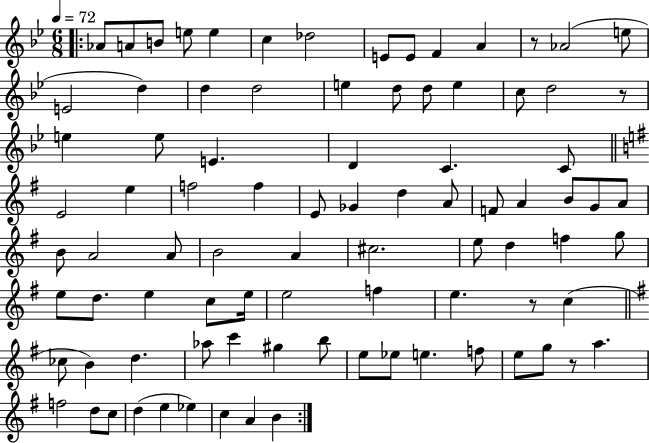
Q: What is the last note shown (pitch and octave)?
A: B4